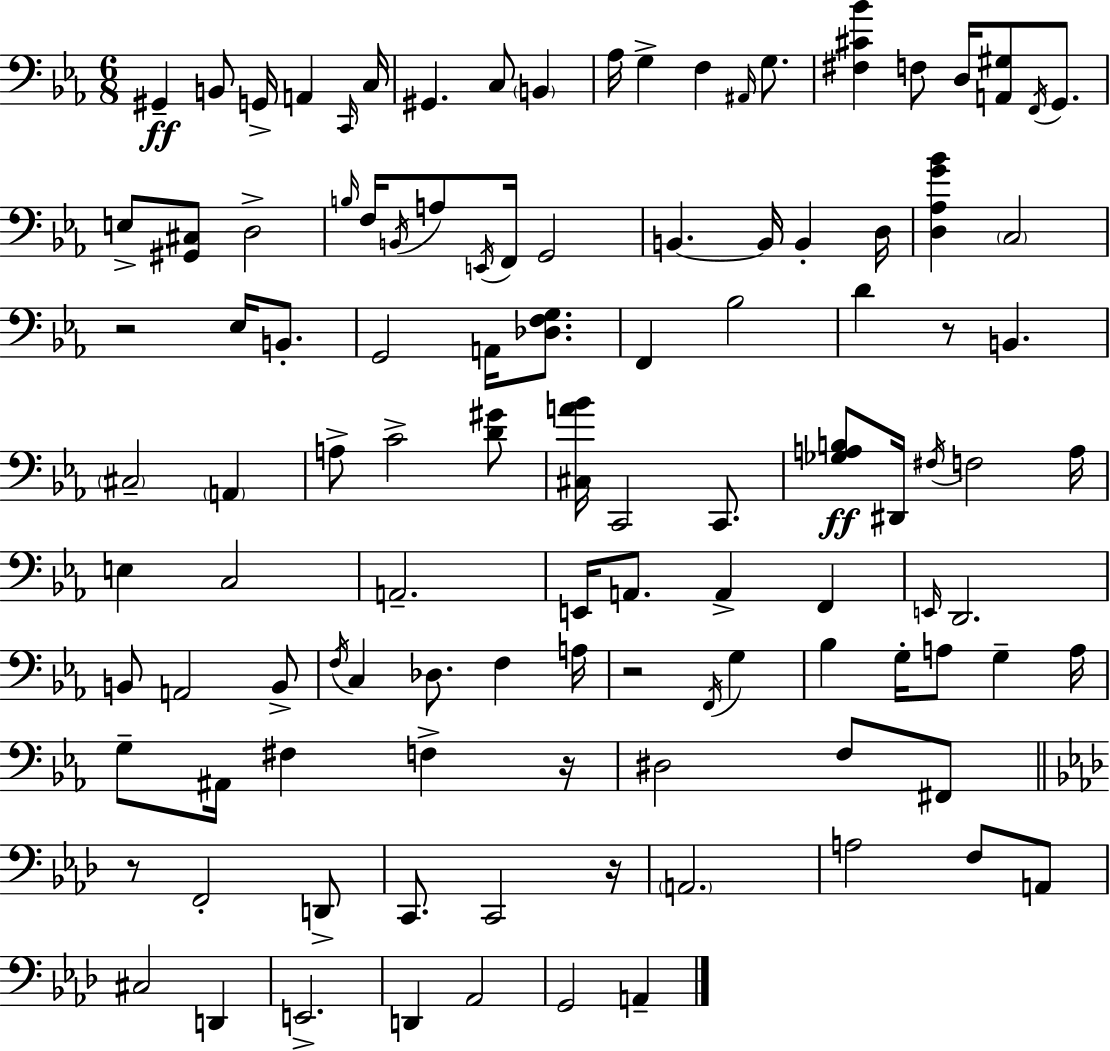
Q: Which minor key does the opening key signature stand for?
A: C minor